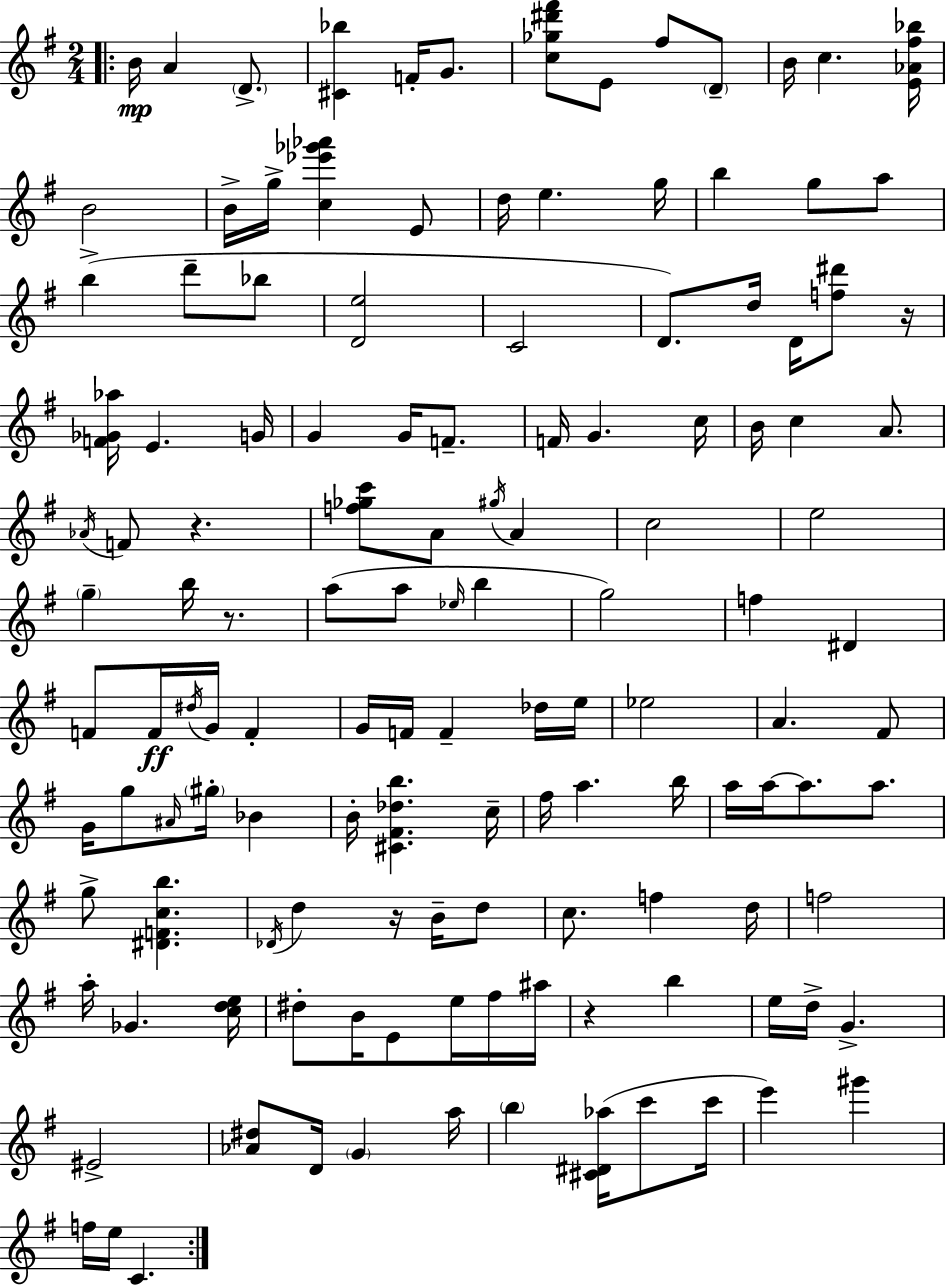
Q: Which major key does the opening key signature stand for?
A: G major